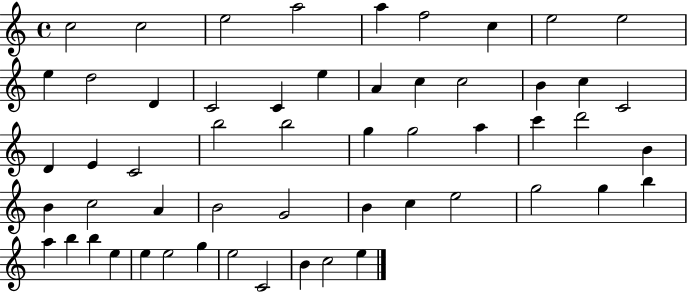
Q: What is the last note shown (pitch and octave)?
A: E5